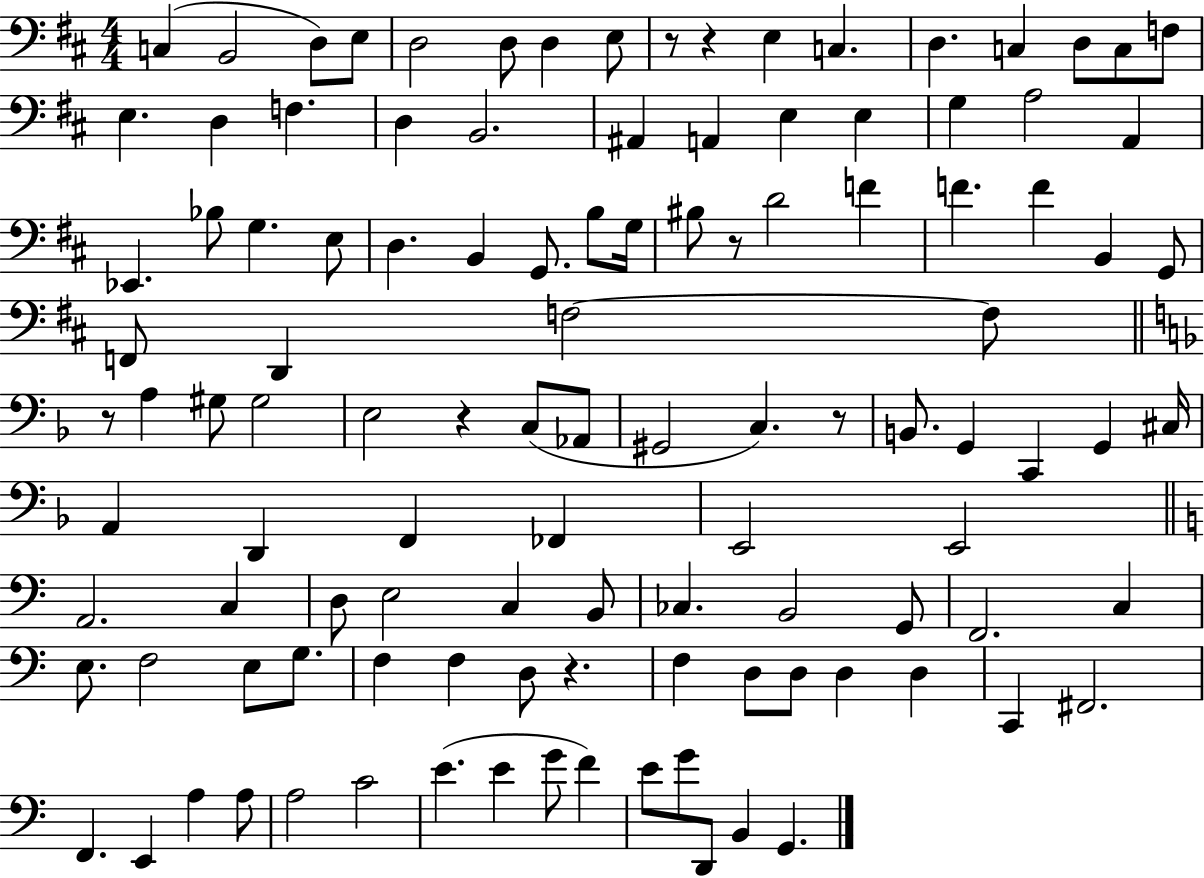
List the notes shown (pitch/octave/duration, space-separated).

C3/q B2/h D3/e E3/e D3/h D3/e D3/q E3/e R/e R/q E3/q C3/q. D3/q. C3/q D3/e C3/e F3/e E3/q. D3/q F3/q. D3/q B2/h. A#2/q A2/q E3/q E3/q G3/q A3/h A2/q Eb2/q. Bb3/e G3/q. E3/e D3/q. B2/q G2/e. B3/e G3/s B#3/e R/e D4/h F4/q F4/q. F4/q B2/q G2/e F2/e D2/q F3/h F3/e R/e A3/q G#3/e G#3/h E3/h R/q C3/e Ab2/e G#2/h C3/q. R/e B2/e. G2/q C2/q G2/q C#3/s A2/q D2/q F2/q Fb2/q E2/h E2/h A2/h. C3/q D3/e E3/h C3/q B2/e Cb3/q. B2/h G2/e F2/h. C3/q E3/e. F3/h E3/e G3/e. F3/q F3/q D3/e R/q. F3/q D3/e D3/e D3/q D3/q C2/q F#2/h. F2/q. E2/q A3/q A3/e A3/h C4/h E4/q. E4/q G4/e F4/q E4/e G4/e D2/e B2/q G2/q.